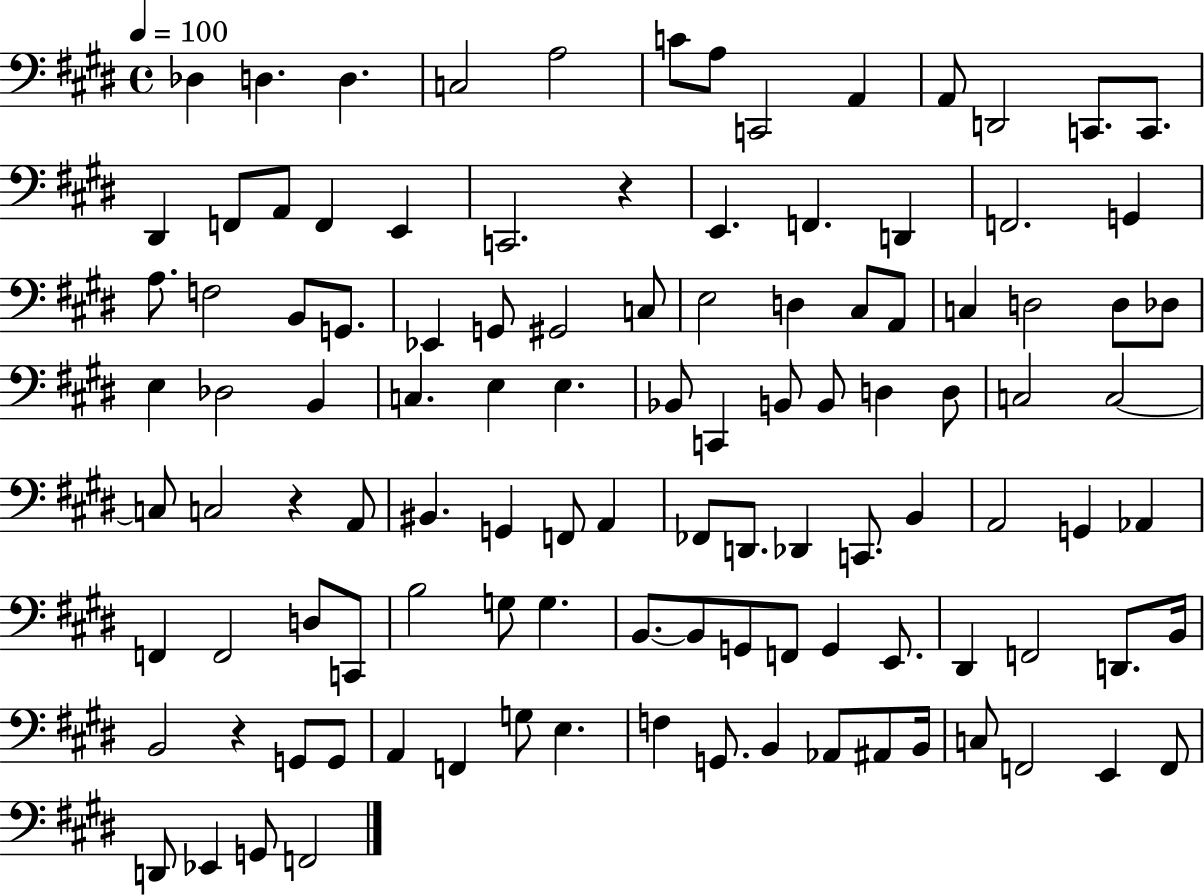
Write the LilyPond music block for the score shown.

{
  \clef bass
  \time 4/4
  \defaultTimeSignature
  \key e \major
  \tempo 4 = 100
  des4 d4. d4. | c2 a2 | c'8 a8 c,2 a,4 | a,8 d,2 c,8. c,8. | \break dis,4 f,8 a,8 f,4 e,4 | c,2. r4 | e,4. f,4. d,4 | f,2. g,4 | \break a8. f2 b,8 g,8. | ees,4 g,8 gis,2 c8 | e2 d4 cis8 a,8 | c4 d2 d8 des8 | \break e4 des2 b,4 | c4. e4 e4. | bes,8 c,4 b,8 b,8 d4 d8 | c2 c2~ | \break c8 c2 r4 a,8 | bis,4. g,4 f,8 a,4 | fes,8 d,8. des,4 c,8. b,4 | a,2 g,4 aes,4 | \break f,4 f,2 d8 c,8 | b2 g8 g4. | b,8.~ b,8 g,8 f,8 g,4 e,8. | dis,4 f,2 d,8. b,16 | \break b,2 r4 g,8 g,8 | a,4 f,4 g8 e4. | f4 g,8. b,4 aes,8 ais,8 b,16 | c8 f,2 e,4 f,8 | \break d,8 ees,4 g,8 f,2 | \bar "|."
}